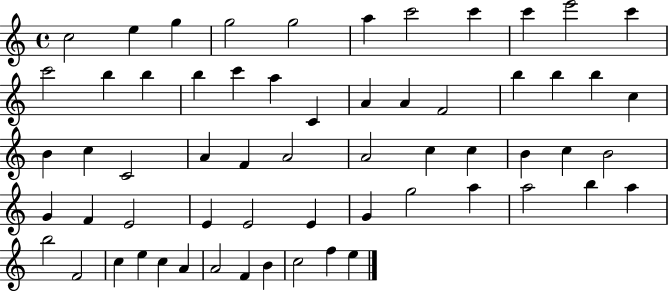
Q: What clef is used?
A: treble